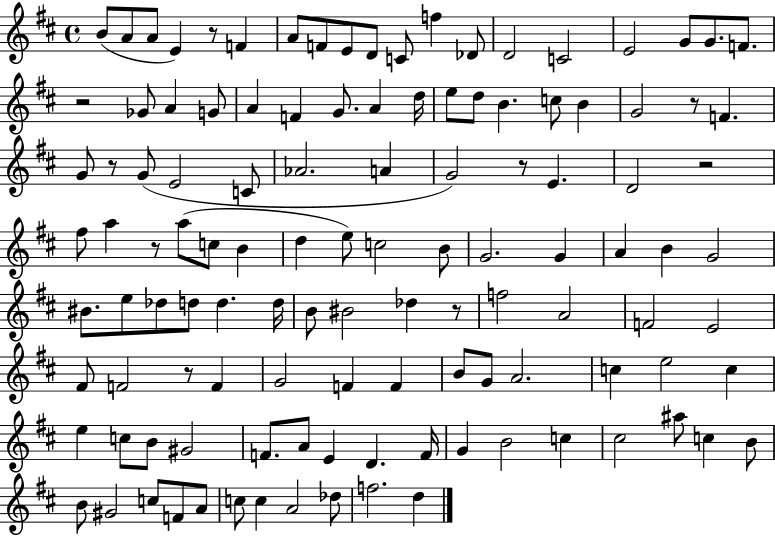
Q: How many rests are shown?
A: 9